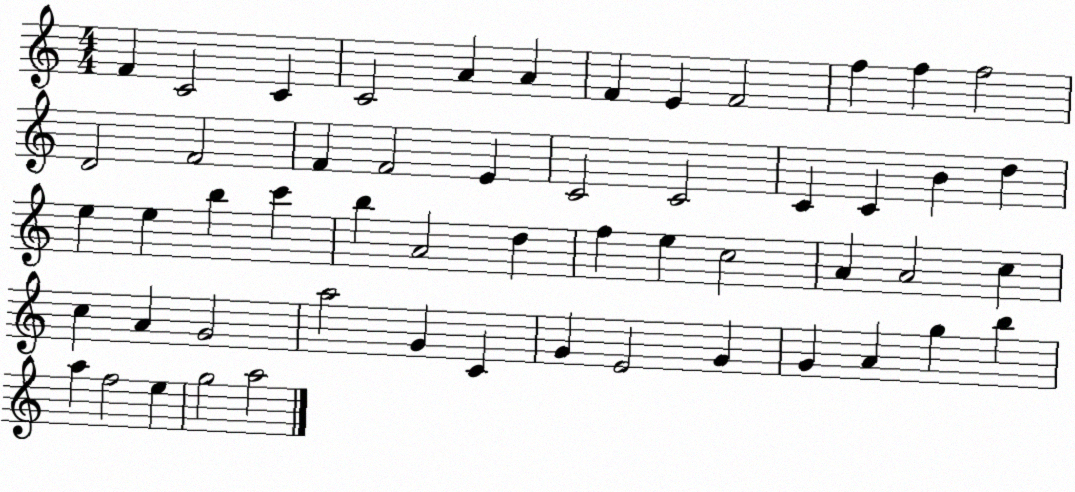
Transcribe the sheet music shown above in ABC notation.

X:1
T:
M:4/4
L:1/8
K:C
F2 C4 C2 | C4 A2 A2 | F2 E2 F4 | f2 f2 f4 |
D4 F4 | F2 F4 E2 | C4 C4 | C2 C2 B2 d2 |
e2 e2 b2 c'2 | b2 A4 d2 | f2 e2 c4 | A2 A4 c2 |
c2 A2 G4 | a4 G2 C2 | G2 E4 G2 | G2 A2 g2 b2 |
a2 f4 e2 | g4 a4 |]